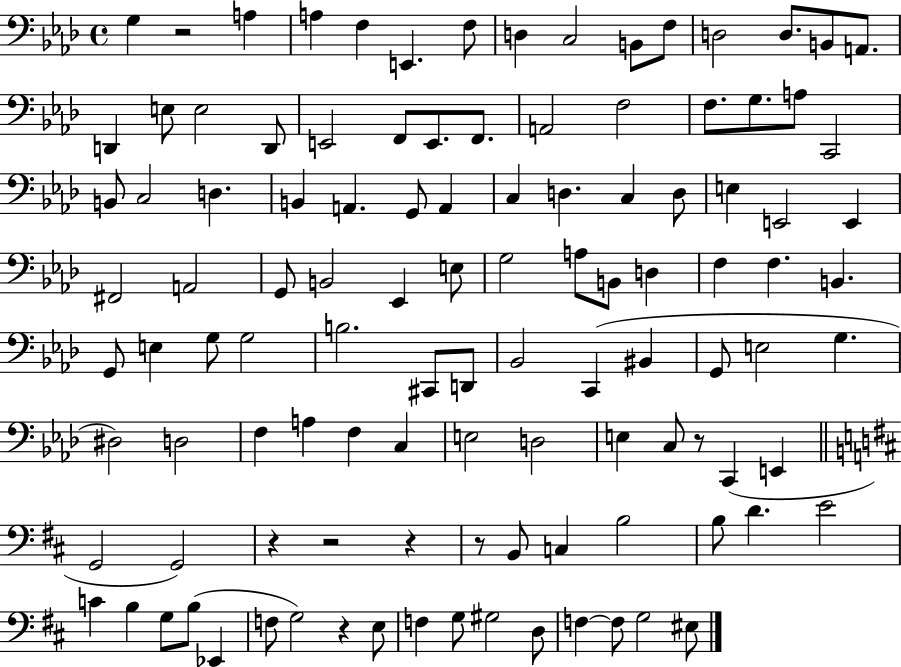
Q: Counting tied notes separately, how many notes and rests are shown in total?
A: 111